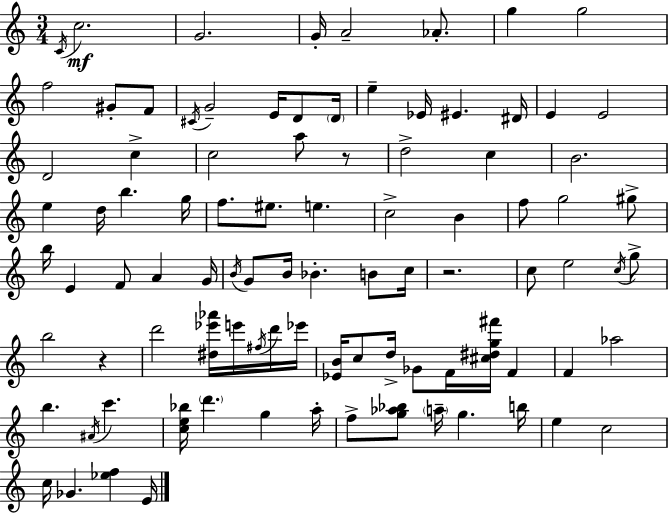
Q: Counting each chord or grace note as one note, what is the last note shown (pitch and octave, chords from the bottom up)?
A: E4